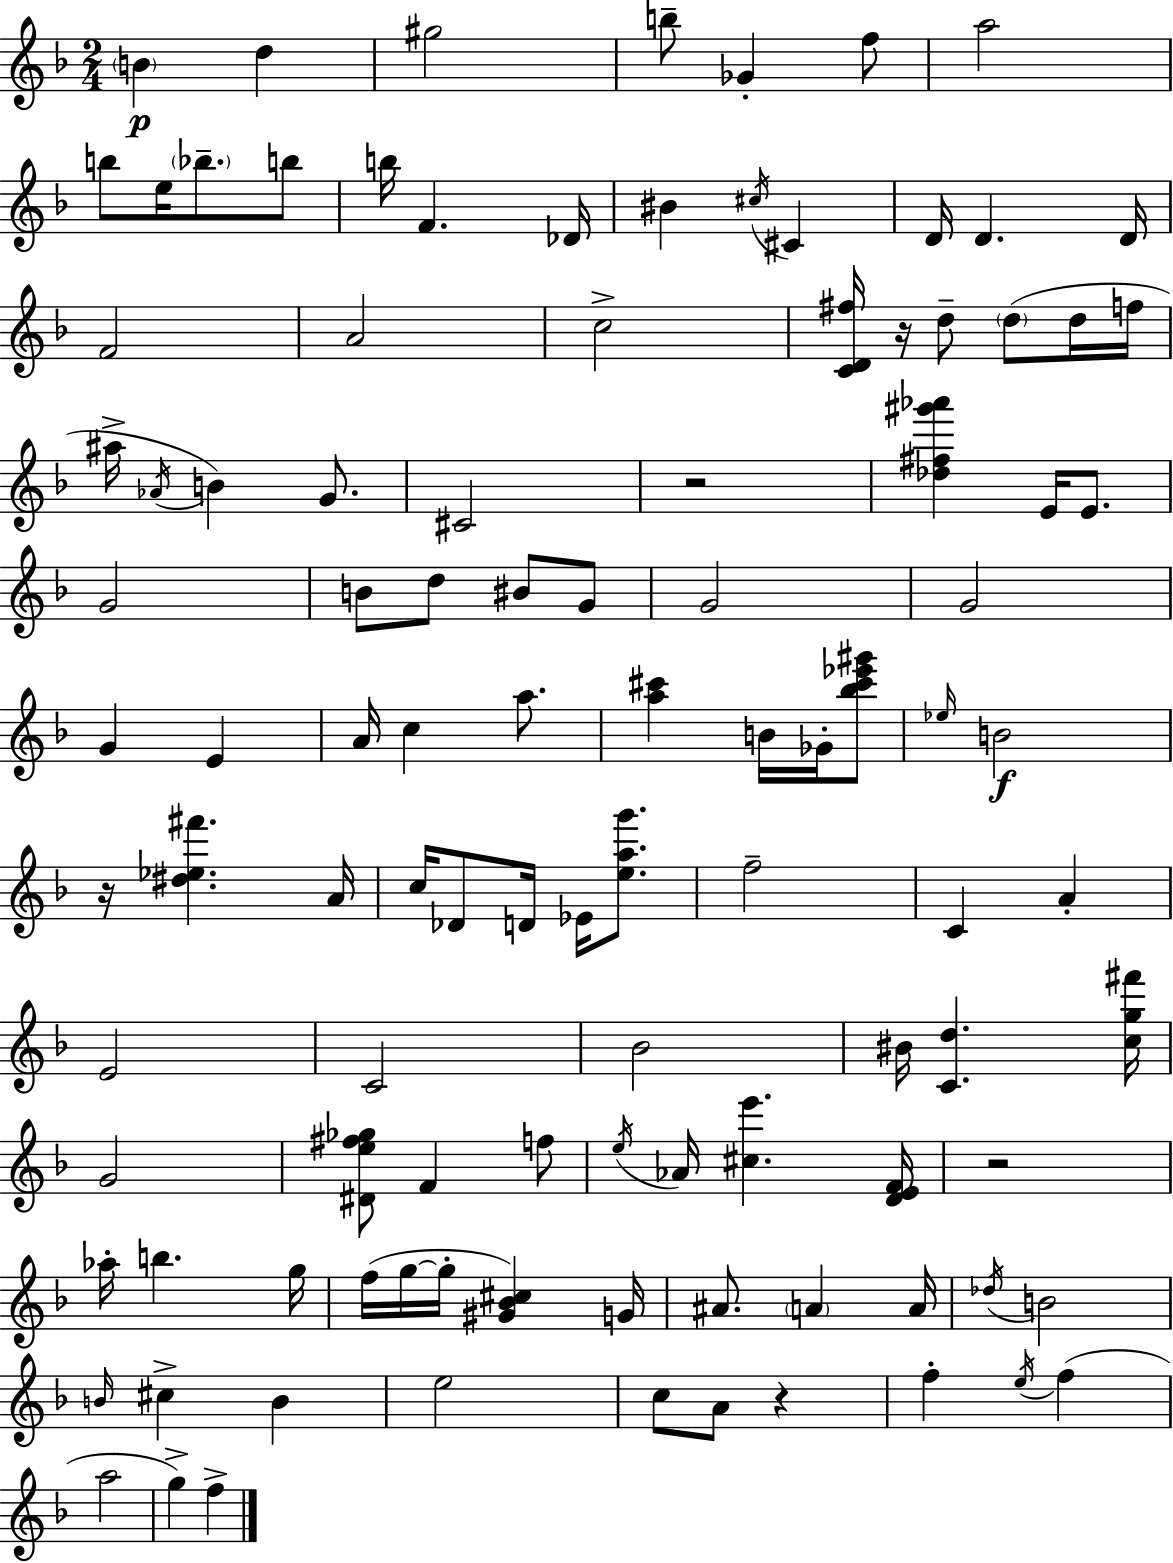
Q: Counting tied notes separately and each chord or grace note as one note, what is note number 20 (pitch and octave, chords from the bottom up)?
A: D4